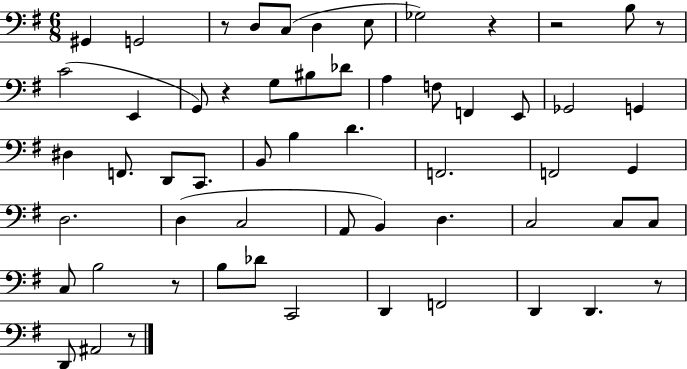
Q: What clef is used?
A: bass